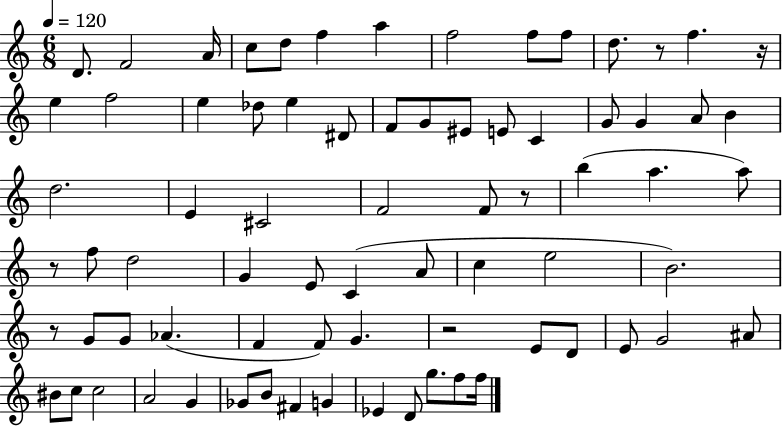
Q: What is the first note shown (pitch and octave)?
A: D4